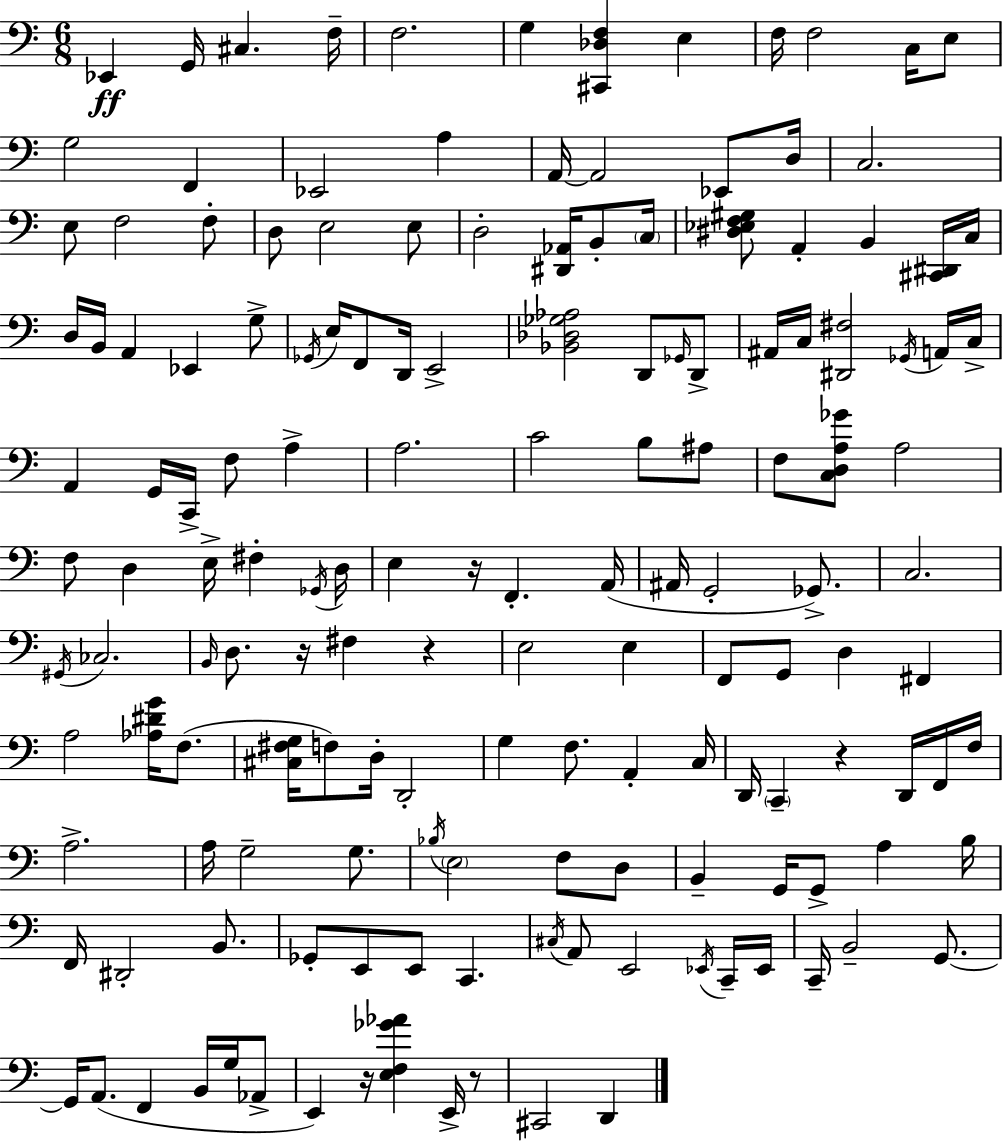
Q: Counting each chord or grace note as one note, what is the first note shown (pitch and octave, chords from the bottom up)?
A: Eb2